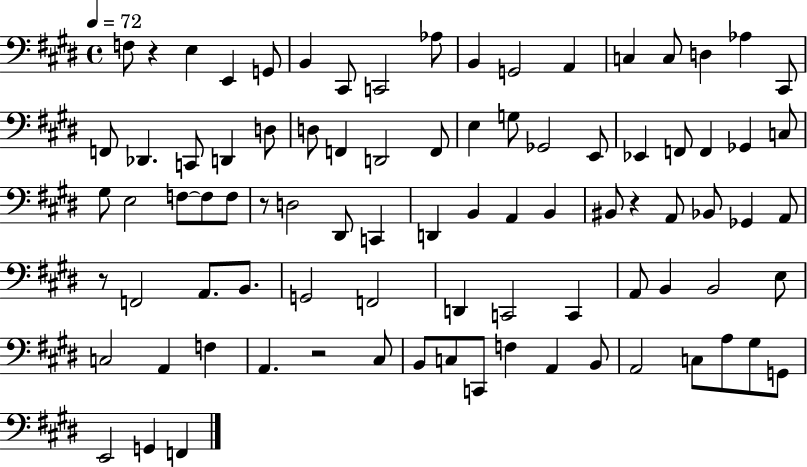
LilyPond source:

{
  \clef bass
  \time 4/4
  \defaultTimeSignature
  \key e \major
  \tempo 4 = 72
  f8 r4 e4 e,4 g,8 | b,4 cis,8 c,2 aes8 | b,4 g,2 a,4 | c4 c8 d4 aes4 cis,8 | \break f,8 des,4. c,8 d,4 d8 | d8 f,4 d,2 f,8 | e4 g8 ges,2 e,8 | ees,4 f,8 f,4 ges,4 c8 | \break gis8 e2 f8~ f8 f8 | r8 d2 dis,8 c,4 | d,4 b,4 a,4 b,4 | bis,8 r4 a,8 bes,8 ges,4 a,8 | \break r8 f,2 a,8. b,8. | g,2 f,2 | d,4 c,2 c,4 | a,8 b,4 b,2 e8 | \break c2 a,4 f4 | a,4. r2 cis8 | b,8 c8 c,8 f4 a,4 b,8 | a,2 c8 a8 gis8 g,8 | \break e,2 g,4 f,4 | \bar "|."
}